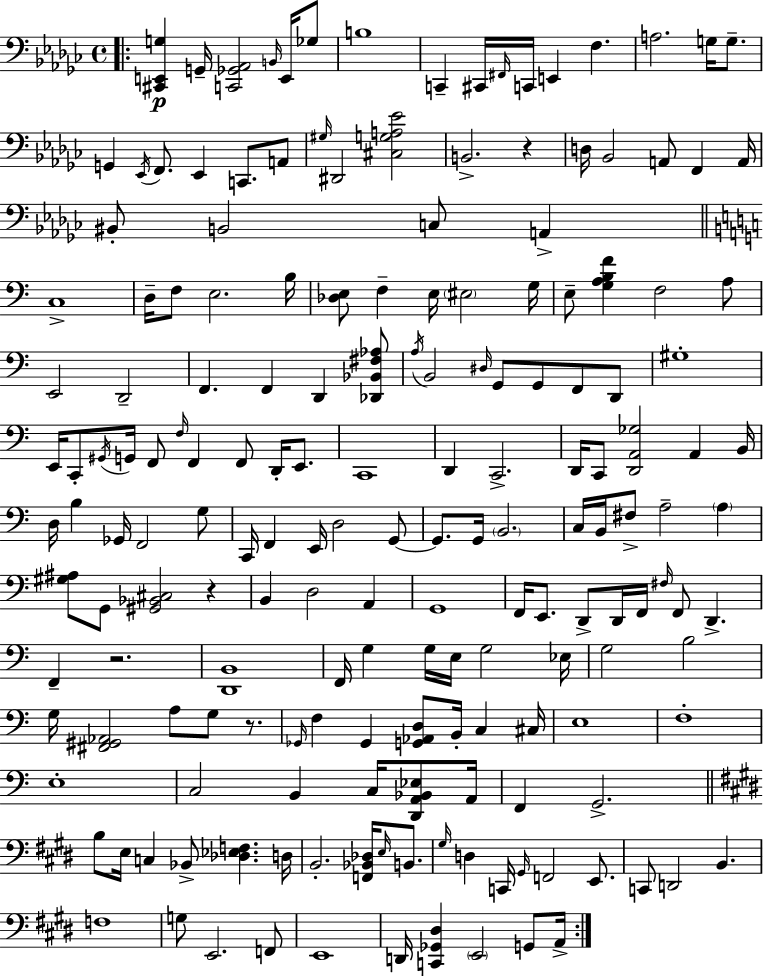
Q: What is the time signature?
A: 4/4